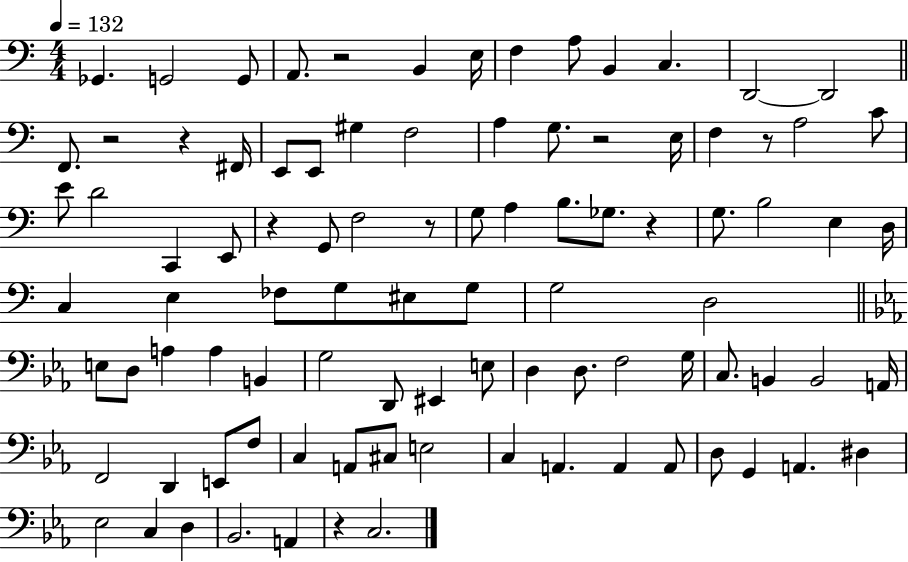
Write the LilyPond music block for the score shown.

{
  \clef bass
  \numericTimeSignature
  \time 4/4
  \key c \major
  \tempo 4 = 132
  ges,4. g,2 g,8 | a,8. r2 b,4 e16 | f4 a8 b,4 c4. | d,2~ d,2 | \break \bar "||" \break \key c \major f,8. r2 r4 fis,16 | e,8 e,8 gis4 f2 | a4 g8. r2 e16 | f4 r8 a2 c'8 | \break e'8 d'2 c,4 e,8 | r4 g,8 f2 r8 | g8 a4 b8. ges8. r4 | g8. b2 e4 d16 | \break c4 e4 fes8 g8 eis8 g8 | g2 d2 | \bar "||" \break \key ees \major e8 d8 a4 a4 b,4 | g2 d,8 eis,4 e8 | d4 d8. f2 g16 | c8. b,4 b,2 a,16 | \break f,2 d,4 e,8 f8 | c4 a,8 cis8 e2 | c4 a,4. a,4 a,8 | d8 g,4 a,4. dis4 | \break ees2 c4 d4 | bes,2. a,4 | r4 c2. | \bar "|."
}